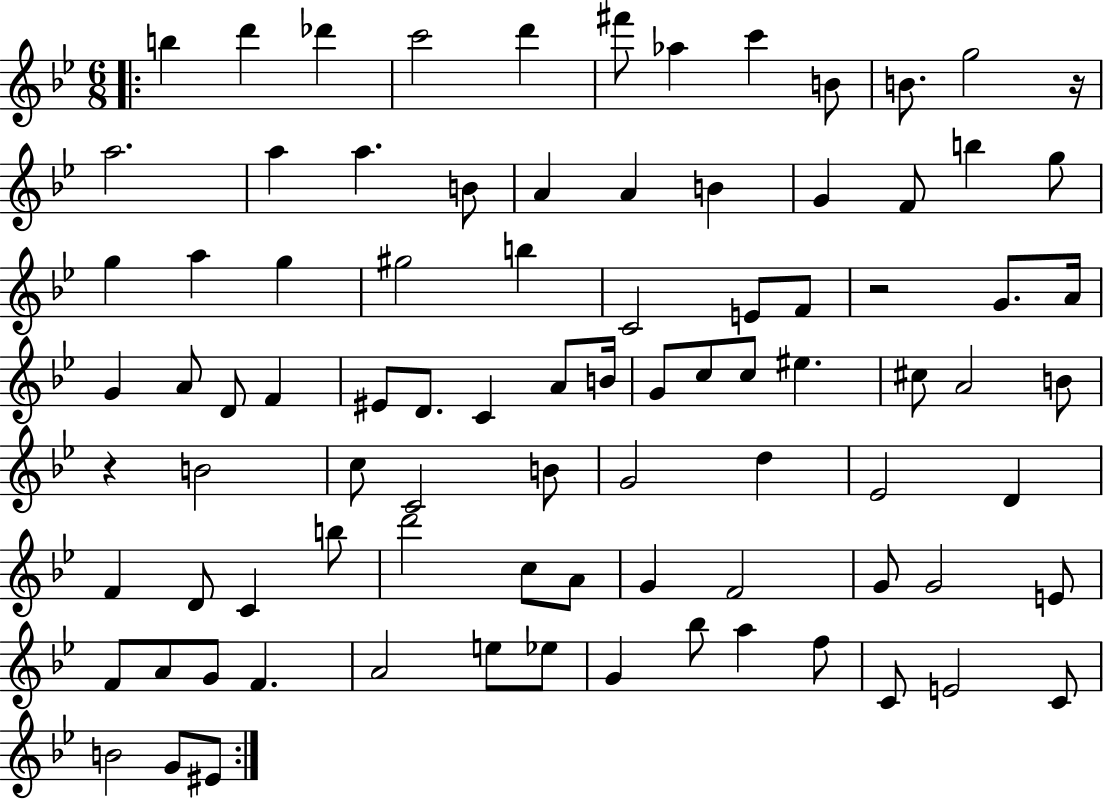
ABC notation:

X:1
T:
M:6/8
L:1/8
K:Bb
|: =b2 d'2 _d'2 | c'4 d'2 | ^f' _a2 c'2 =B | =B3/2 g4 z/2 |
a6 | a2 a3 =B | A2 A2 =B2 | G2 F =b2 g |
g2 a2 g2 | ^g4 =b2 | C4 =E F | z4 G3/2 A/2 |
G2 A D F2 | ^E D3/2 C2 A =B/2 | G c c ^e3 | ^c A4 =B |
z2 =B4 | c C4 =B | G4 d2 | E4 D2 |
F2 D C2 =b | d'4 c A | G2 F4 | G G4 =E |
F A G F3 | A4 =e _e | G2 b a2 f | C =E4 C |
=B4 G ^E :|